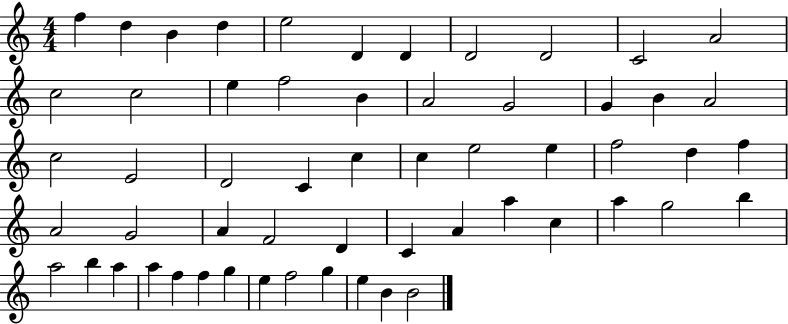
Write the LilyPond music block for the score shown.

{
  \clef treble
  \numericTimeSignature
  \time 4/4
  \key c \major
  f''4 d''4 b'4 d''4 | e''2 d'4 d'4 | d'2 d'2 | c'2 a'2 | \break c''2 c''2 | e''4 f''2 b'4 | a'2 g'2 | g'4 b'4 a'2 | \break c''2 e'2 | d'2 c'4 c''4 | c''4 e''2 e''4 | f''2 d''4 f''4 | \break a'2 g'2 | a'4 f'2 d'4 | c'4 a'4 a''4 c''4 | a''4 g''2 b''4 | \break a''2 b''4 a''4 | a''4 f''4 f''4 g''4 | e''4 f''2 g''4 | e''4 b'4 b'2 | \break \bar "|."
}